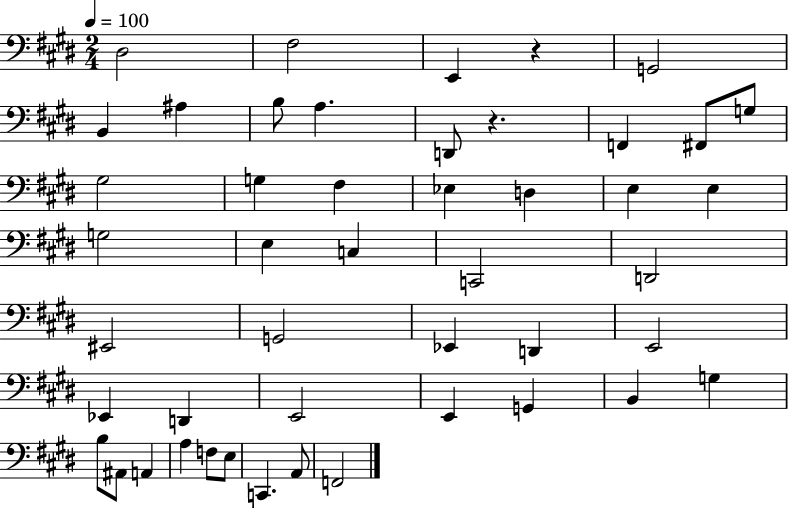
X:1
T:
M:2/4
L:1/8
Q:1/4=100
K:E clef=bass
D,4 | F,4 | E,,2 z2 | =G,,4 |
B,,2 ^A,2 | B, A,3 | =D,, z3 | =F,,2 ^F,, =G, |
G,4 | =G,2 F,2 | _E,2 =D,2 | E,2 E,2 |
=G,4 | E,2 =C,2 | =C,,4 | =D,,4 |
^E,,4 | =G,,4 | _E,,2 =D,,2 | E,,4 |
_E,,2 =D,,2 | E,,4 | E,,2 =G,,2 | B,,2 =G,2 |
B, ^A,, =A,,2 | A,2 =F, E, | =C,,3 A,, | =F,,4 |]